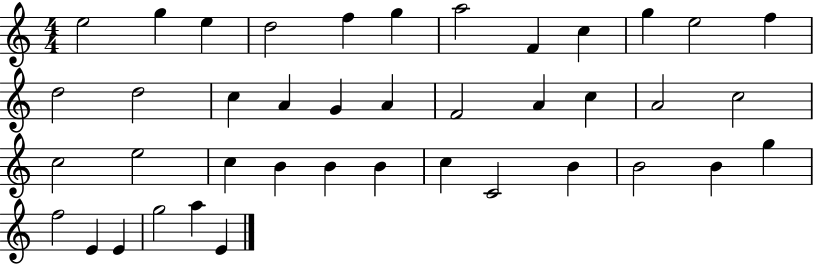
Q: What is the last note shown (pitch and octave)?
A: E4